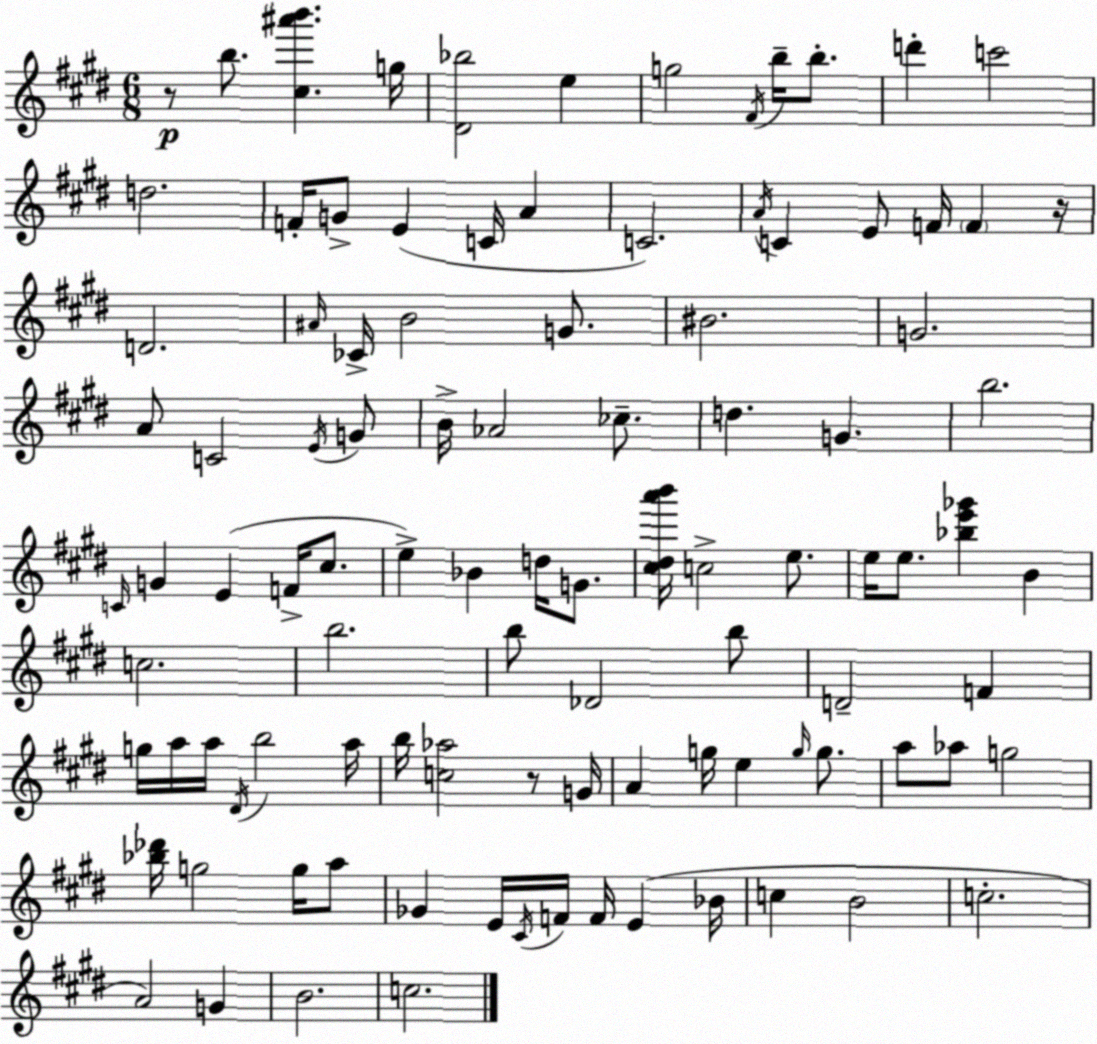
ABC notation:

X:1
T:
M:6/8
L:1/8
K:E
!p!z b3/2 [c^a'b']3 =g/2 | [D_b]4 e2 | =g4 {/F/2} !tenuto!b/2 .b3/2 | .=d'2 =c'4 |
=d6 | .=F/2 !accent!=G (E2 =C/2 A2 | =C6) | {/A/2} =C2 E =F/2 =F2 z/2 |
=D6 | {^A/2} !accent!_C/2 B4 =G3/2 | ^B6 | =G6 |
A =C4 {/E/2} =G | !accent!B/2 _A4 !tenuto!_c3/2 | =d3 =G3 | b6 |
{=C/2} =G2 (E2 !accent!=F/2 ^c3/2 | !accent!e2) _B2 =d/2 =G3/2 | [cda'b']/2 !accent!=c4 e3/2 | e/2 e3/2 [_be'_g']2 =B2 |
=c6 | b6 | b _D4 b | !tenuto!=D4 =F2 |
=g/2 a/2 a/2 {/D/2} b4 a/2 | b/2 [=c_a]4 z =G/2 | A2 =g/2 e2 {=g/2} =g3/2 | a _a =g4 |
[_b_d']/2 =g4 =g/2 a | _G2 E/2 {/C/2} =F/2 =F/2 (E2 _B/2 | =c2 B4 | .=c6 |
A4) =G2 | B6 | =c6 |]